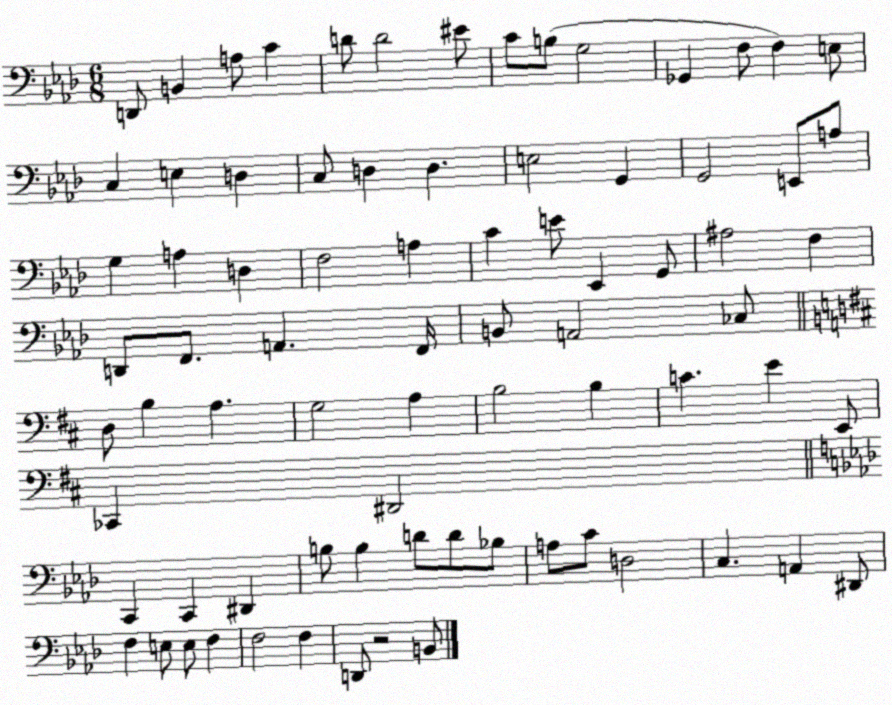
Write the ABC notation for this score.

X:1
T:
M:6/8
L:1/8
K:Ab clef=bass
=D,, =B,,2 =A, C2 | =D =D4 ^E | C (=B, G,4 | _G,,2 F, F,2) =E, |
C,2 =E,2 =D,2 | C, =D,2 =D,3 | =E,4 G,,2 | G,,4 =E,, =A, |
G,2 =A,2 =D,2 | F,4 =A,2 | C2 =E _E,,2 G,, | ^A,4 F,2 |
=D,, F,,3/2 =A,,3 F,,/2 | =B,, =A,,4 _C, ||
K:Bm clef=bass
D, B,2 A,3 | G,4 A,2 | B,4 B,2 | =C3 E2 E,, |
_C,,2 ^D,,4 ||
K:Ab clef=bass
C,,2 C,,2 ^D,,2 | =B, =B,2 =D =D _B, | =A, C =D,4 | C,3 =A,,2 ^D,, |
F,2 =E, =E, F,2 | F,4 F,2 | =D,, z4 =B,, |]